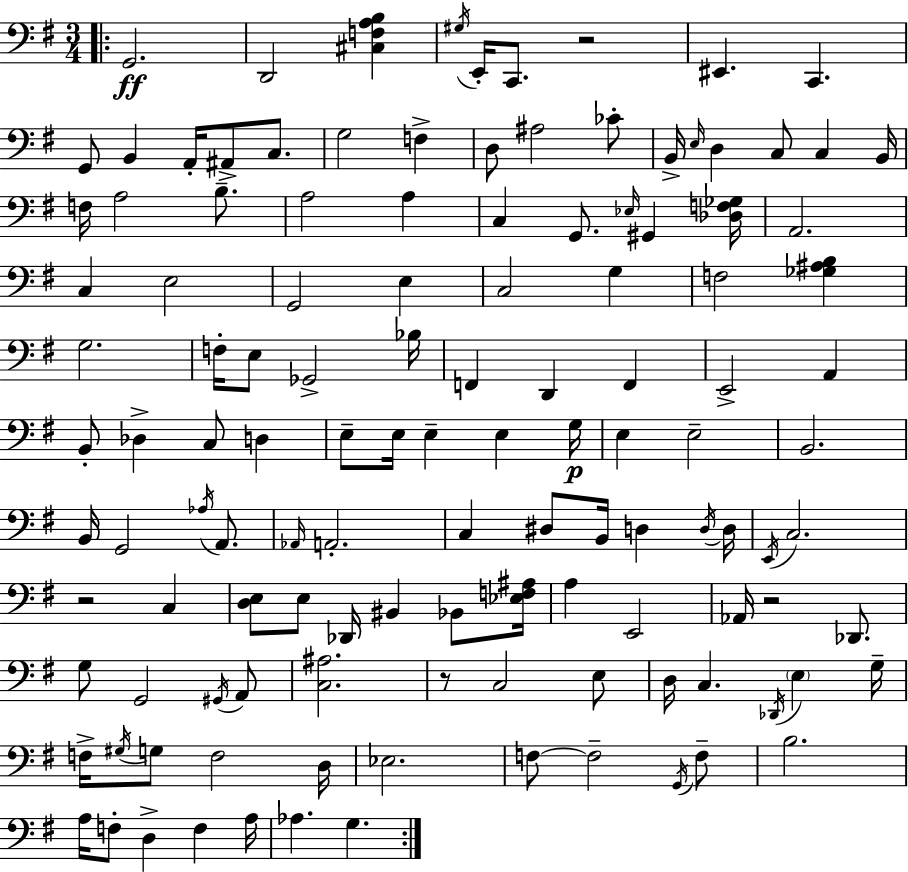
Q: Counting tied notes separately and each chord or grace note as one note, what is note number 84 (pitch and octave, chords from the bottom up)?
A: B#2